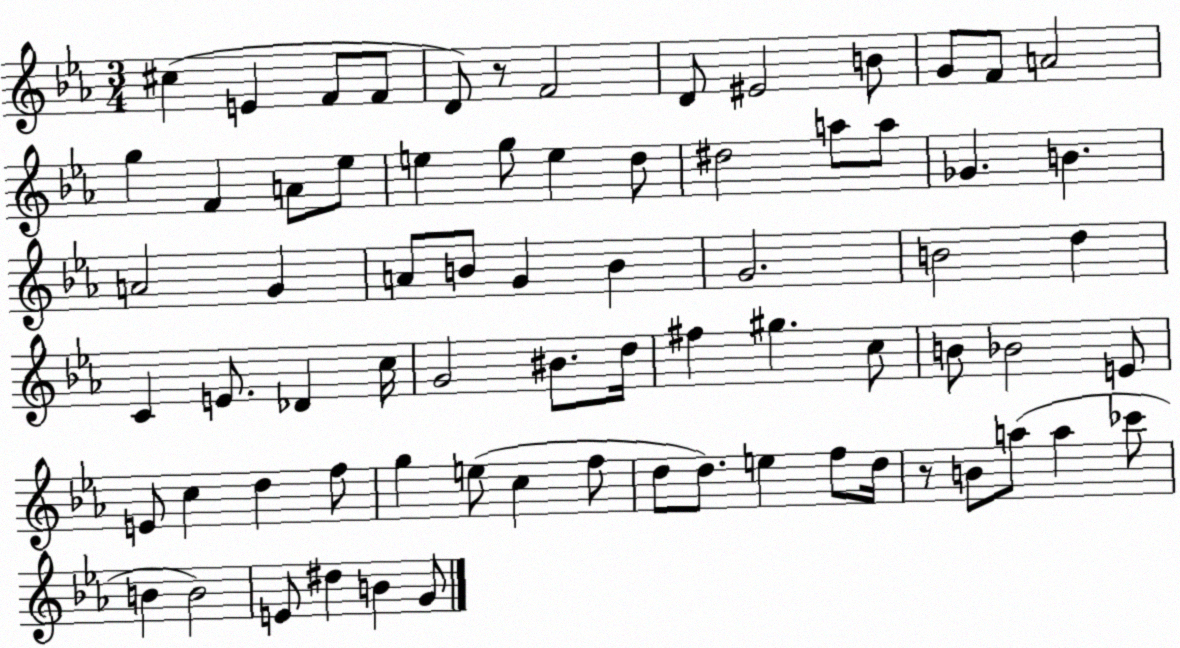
X:1
T:
M:3/4
L:1/8
K:Eb
(^c2 =E2 F F | D) z F4 | D ^E4 =B | G F =A4 |
g2 F2 =A e | =e2 g =e2 d | ^d4 =a =a | _G3 =B3 |
=A4 G2 | =A =B G2 =B2 | G6 | =B4 d2 |
C2 =E3/2 _D2 c/2 | G4 ^B3/2 d/2 | ^f2 ^g3 c | =B _B4 =E |
=E c2 d2 f | g2 (=e c2 f | d d3/2) =e2 f d/2 | z =B (=a =a2 _c' |
=B2 =B4) | =E ^d2 =B2 G |]